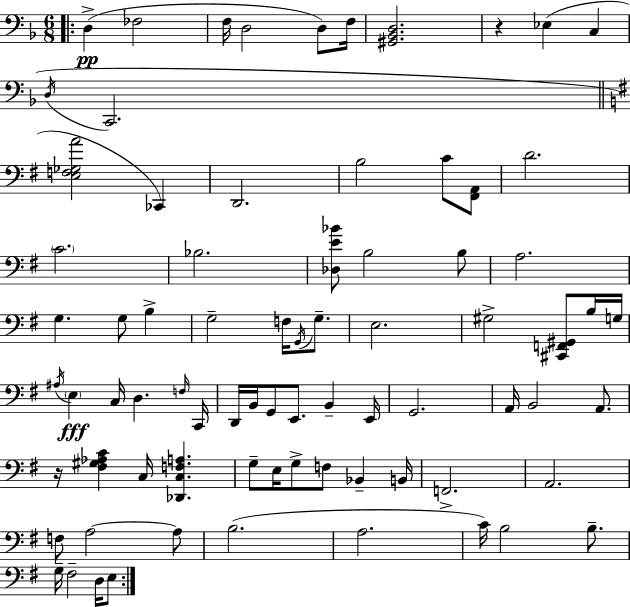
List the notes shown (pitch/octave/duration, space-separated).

D3/q Fb3/h F3/s D3/h D3/e F3/s [G#2,Bb2,D3]/h. R/q Eb3/q C3/q {D3/s} C2/h. [E3,F3,Gb3,A4]/h Cb2/q D2/h. B3/h C4/e [F#2,A2]/e D4/h. C4/h. Bb3/h. [Db3,E4,Bb4]/e B3/h B3/e A3/h. G3/q. G3/e B3/q G3/h F3/s {G2/s} G3/e. E3/h. G#3/h [C#2,F2,G#2]/e B3/s G3/s {A#3/s} E3/q C3/s D3/q. {F3/s} C2/s D2/s B2/s G2/e E2/e. B2/q E2/s G2/h. A2/s B2/h A2/e. R/s [F#3,G#3,Ab3,C4]/q C3/s [Db2,C3,F3,A3]/q. G3/e E3/s G3/e F3/e Bb2/q B2/s F2/h. A2/h. F3/e A3/h A3/e B3/h. A3/h. C4/s B3/h B3/e. G3/s F#3/h D3/s E3/e